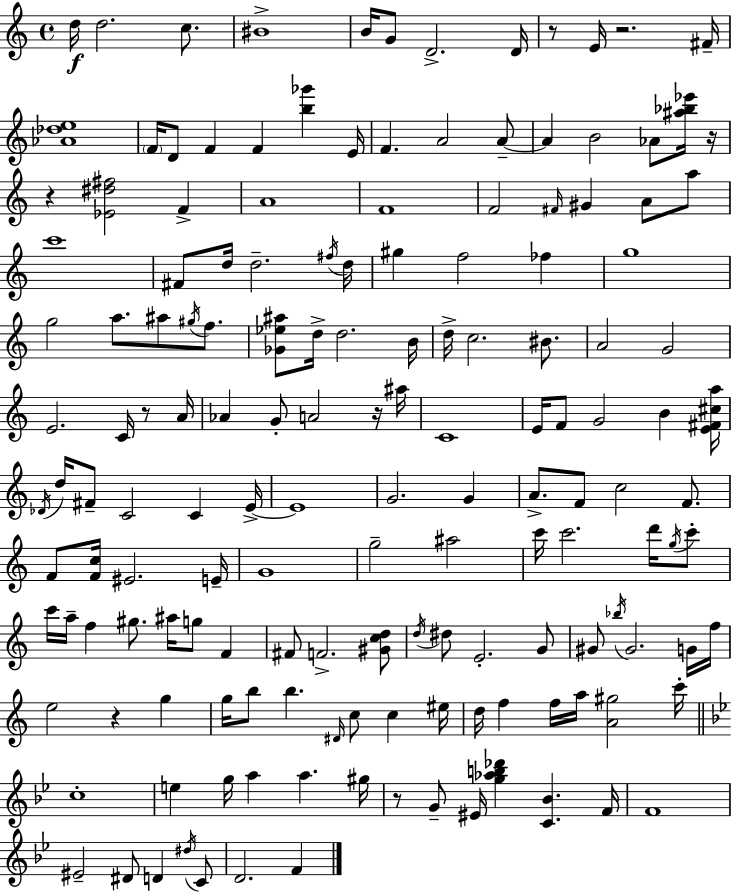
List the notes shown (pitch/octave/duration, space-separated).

D5/s D5/h. C5/e. B#4/w B4/s G4/e D4/h. D4/s R/e E4/s R/h. F#4/s [Ab4,Db5,E5]/w F4/s D4/e F4/q F4/q [B5,Gb6]/q E4/s F4/q. A4/h A4/e A4/q B4/h Ab4/e [A#5,Bb5,Eb6]/s R/s R/q [Eb4,D#5,F#5]/h F4/q A4/w F4/w F4/h {F#4/s} G#4/q A4/e A5/e C6/w F#4/e D5/s D5/h. {F#5/s} D5/s G#5/q F5/h Fb5/q G5/w G5/h A5/e. A#5/e {G#5/s} F5/e. [Gb4,Eb5,A#5]/e D5/s D5/h. B4/s D5/s C5/h. B#4/e. A4/h G4/h E4/h. C4/s R/e A4/s Ab4/q G4/e A4/h R/s A#5/s C4/w E4/s F4/e G4/h B4/q [E4,F#4,C#5,A5]/s {Db4/s} D5/s F#4/e C4/h C4/q E4/s E4/w G4/h. G4/q A4/e. F4/e C5/h F4/e. F4/e [F4,C5]/s E#4/h. E4/s G4/w G5/h A#5/h C6/s C6/h. D6/s {G5/s} C6/e C6/s A5/s F5/q G#5/e. A#5/s G5/e F4/q F#4/e F4/h. [G#4,C5,D5]/e {D5/s} D#5/e E4/h. G4/e G#4/e {Bb5/s} G#4/h. G4/s F5/s E5/h R/q G5/q G5/s B5/e B5/q. {D#4/s} C5/e C5/q E#5/s D5/s F5/q F5/s A5/s [A4,G#5]/h C6/s C5/w E5/q G5/s A5/q A5/q. G#5/s R/e G4/e E#4/s [G5,Ab5,B5,Db6]/q [C4,Bb4]/q. F4/s F4/w E#4/h D#4/e D4/q {D#5/s} C4/e D4/h. F4/q